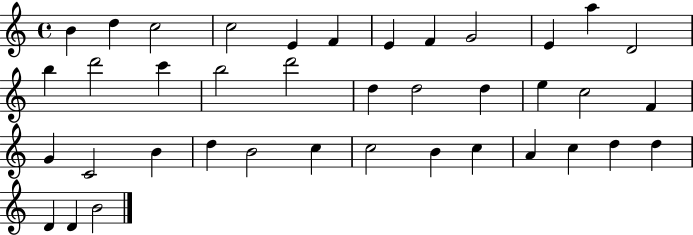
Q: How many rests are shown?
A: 0